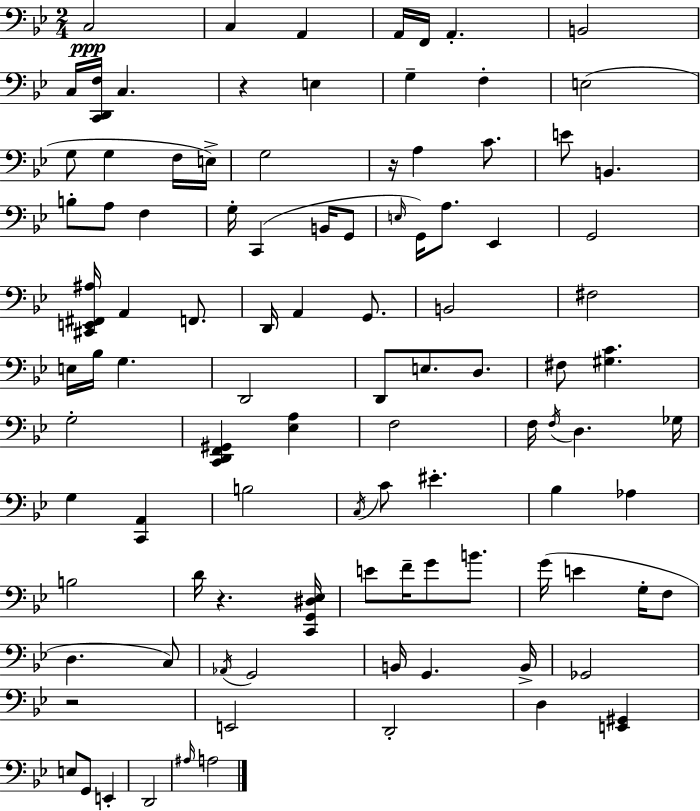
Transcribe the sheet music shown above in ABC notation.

X:1
T:
M:2/4
L:1/8
K:Bb clef=bass
!ppp!C,4 | C,2 A,,2 | A,,/2 F,,/2 .A,,3 | =B,,4 |
C,/2 [C,,D,,F,]/2 C,3 | z2 =E,2 | !tenuto!G,2 .F,2 | (=E,4 |
G, G,2 F,/2 !accent!=E,/2) | G,4 | z/2 A,2 C3/2 | =E =B,,3 |
.=B, A, F,2 | .G,/2 (C,,2 =B,,/2 G,, | {=E,/2} G,,/2) A,3/2 _E,,2 | G,,4 |
[^C,,=E,,^F,,^A,]/2 =A,,2 =F,,3/2 | D,,/2 A,,2 G,,3/2 | =B,,4 | ^F,4 |
=E,/2 B,/2 G,3 | D,,4 | D,, =E,3/2 D,3/2 | ^F, [^G,C]3 |
.G,4 | [C,,D,,F,,^G,,]2 [E,A,]2 | F,4 | F,/2 {/F,/2} D,3 _G,/2 |
G,2 [C,,A,,]2 | =B,4 | {/C,/2} C .^E3 | B,2 _A,2 |
=B,4 | D/2 z3 [C,,G,,^D,E,]/2 | =E !tenuto!F/2 G =B3/2 | (G/2 =E2 .G,/2 F, |
D,3 C,) | {/_A,,/2} G,,4 | =B,,/2 G,,3 !accent!=B,,/2 | _G,,4 |
z4 | =E,,4 | .D,,4 | D,2 [=E,,^G,,]2 |
=E, G,, .=E,,2 | D,,4 | {^A,/2} =A,4 |]